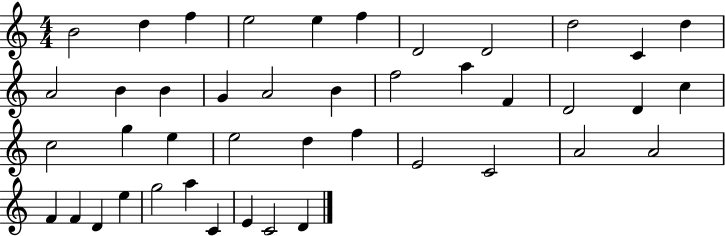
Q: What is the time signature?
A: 4/4